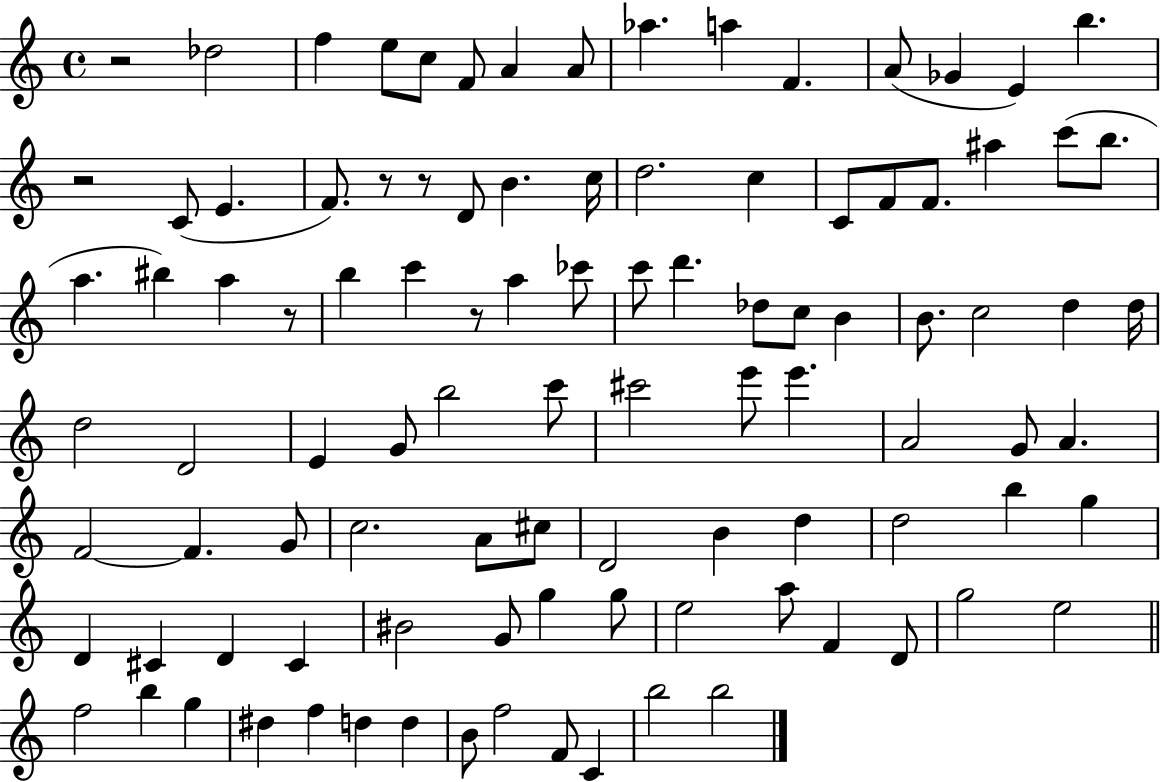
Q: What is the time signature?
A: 4/4